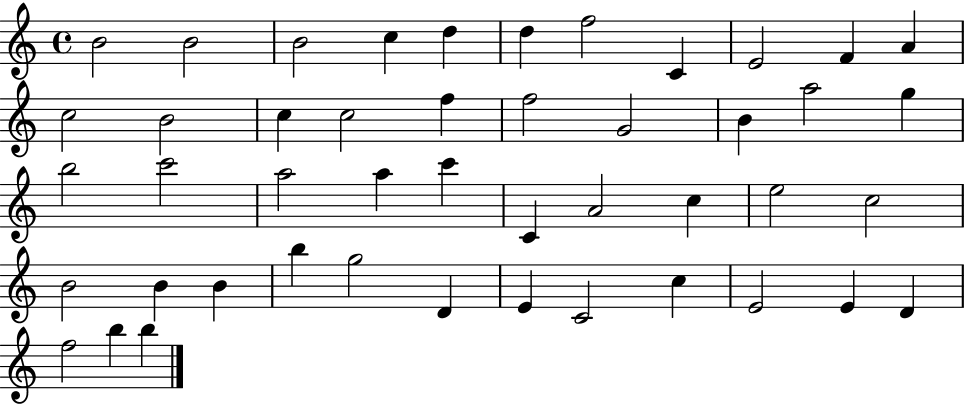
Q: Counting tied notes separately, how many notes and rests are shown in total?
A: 46